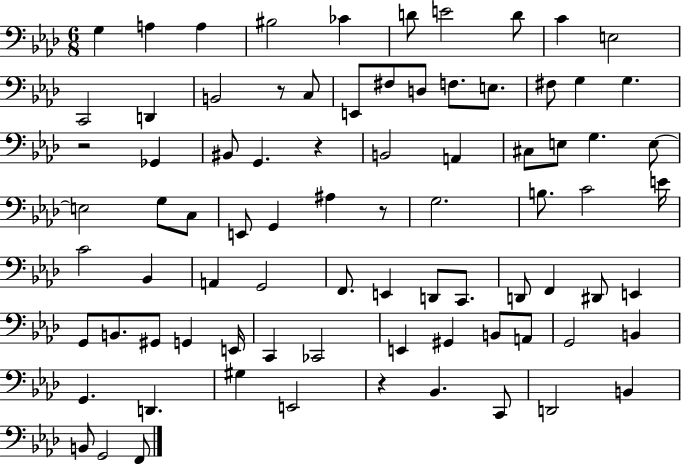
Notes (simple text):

G3/q A3/q A3/q B#3/h Cb4/q D4/e E4/h D4/e C4/q E3/h C2/h D2/q B2/h R/e C3/e E2/e F#3/e D3/e F3/e. E3/e. F#3/e G3/q G3/q. R/h Gb2/q B#2/e G2/q. R/q B2/h A2/q C#3/e E3/e G3/q. E3/e E3/h G3/e C3/e E2/e G2/q A#3/q R/e G3/h. B3/e. C4/h E4/s C4/h Bb2/q A2/q G2/h F2/e. E2/q D2/e C2/e. D2/e F2/q D#2/e E2/q G2/e B2/e. G#2/e G2/q E2/s C2/q Cb2/h E2/q G#2/q B2/e A2/e G2/h B2/q G2/q. D2/q. G#3/q E2/h R/q Bb2/q. C2/e D2/h B2/q B2/e G2/h F2/e